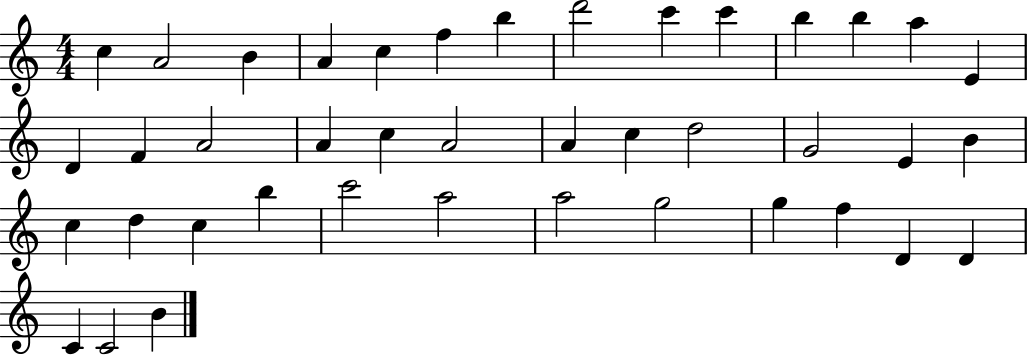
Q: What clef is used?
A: treble